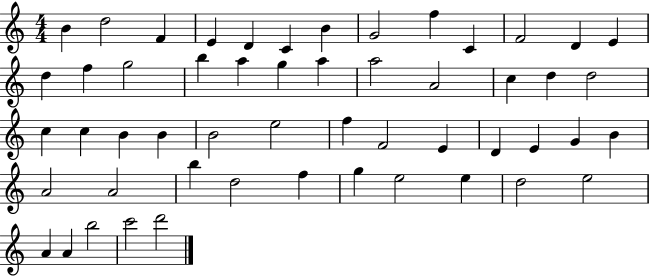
X:1
T:
M:4/4
L:1/8
K:C
B2 d4 F2 | E2 D2 C2 B2 | G4 f2 C2 | F4 D2 E2 |
d2 f2 g4 | b2 a2 g2 a2 | a4 A4 | c2 d2 d4 |
c2 c2 B2 B2 | B4 e4 | f2 F4 E2 | D2 E2 G2 B2 |
A4 A4 | b2 d4 f2 | g2 e4 e2 | d4 e4 |
A2 A2 b4 | c'4 d'4 |]